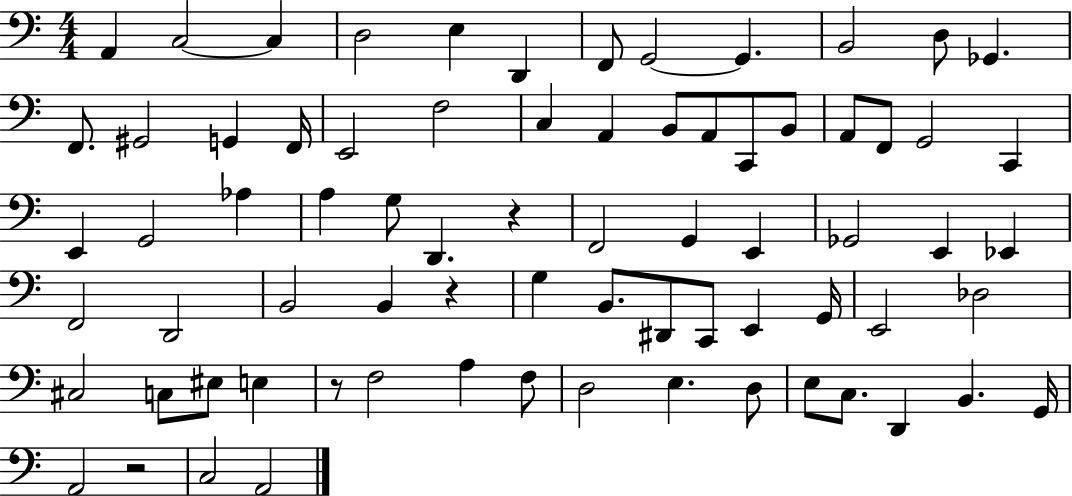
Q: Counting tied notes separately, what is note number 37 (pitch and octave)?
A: E2